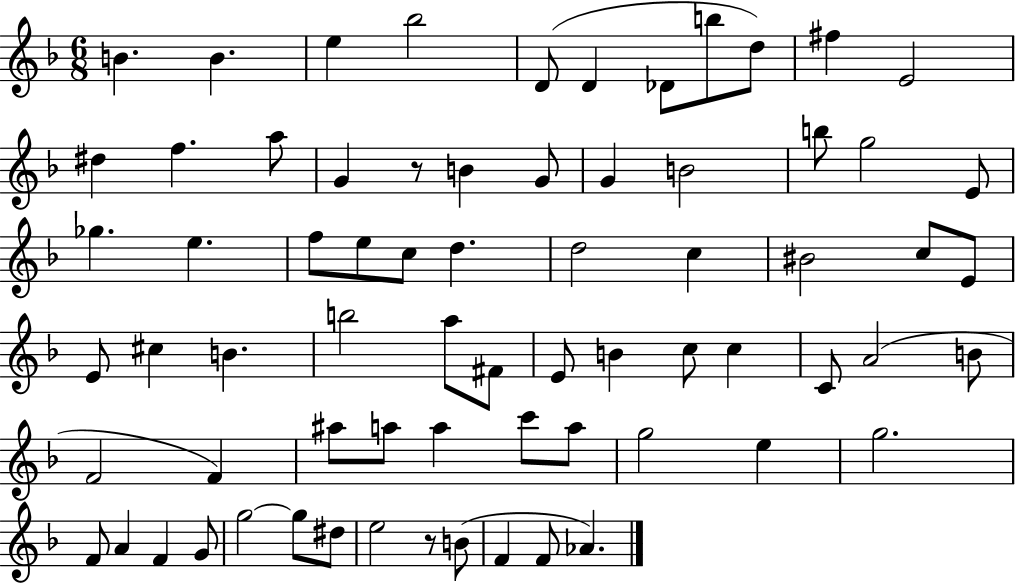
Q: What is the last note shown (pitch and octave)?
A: Ab4